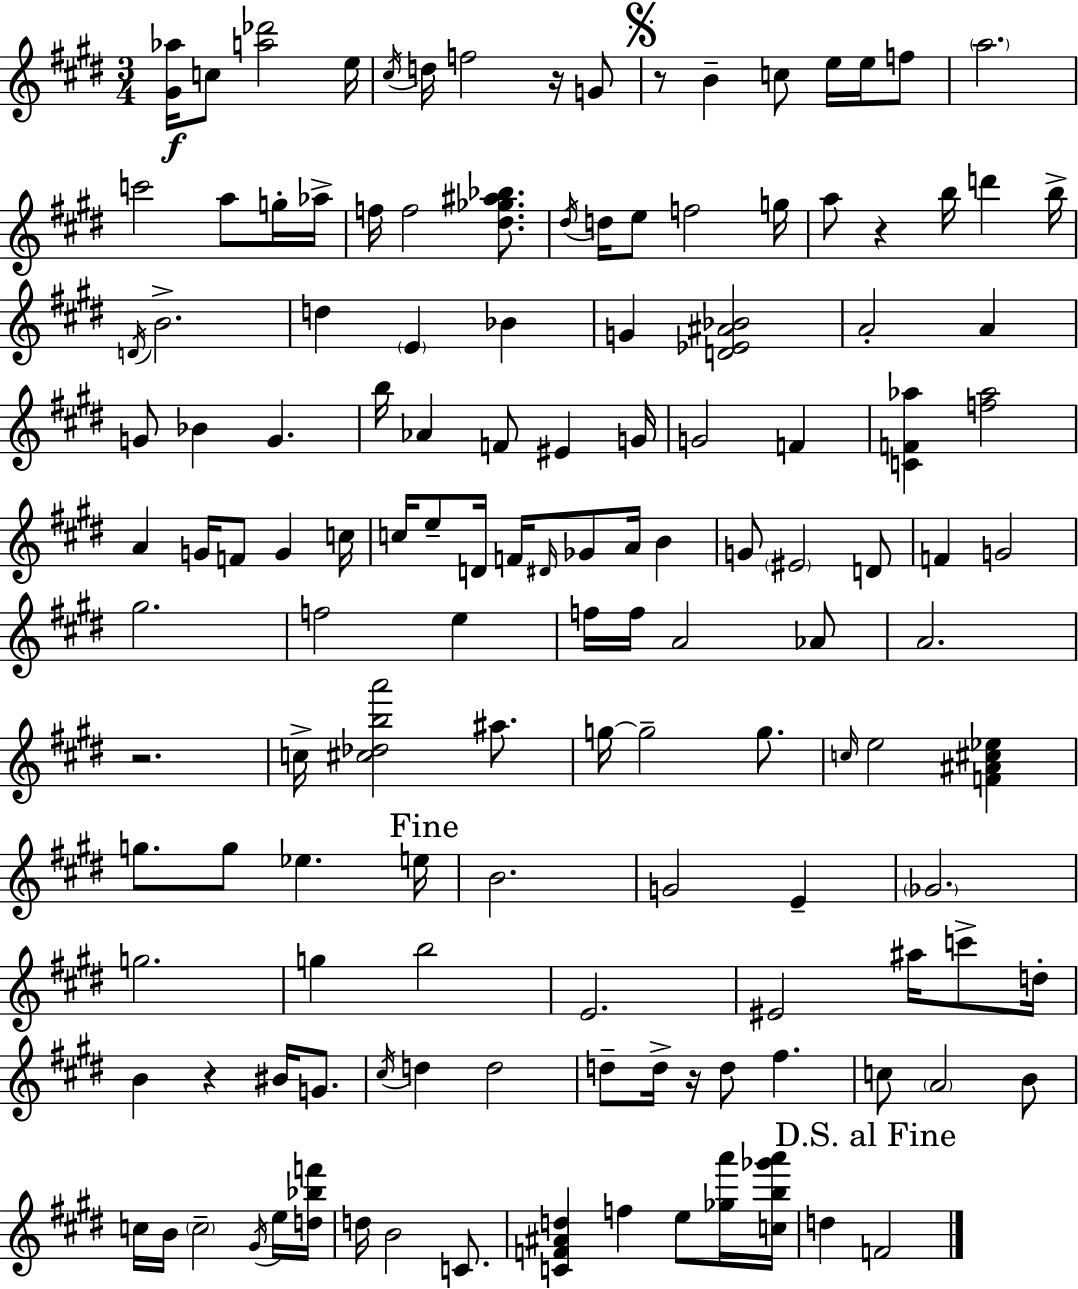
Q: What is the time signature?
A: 3/4